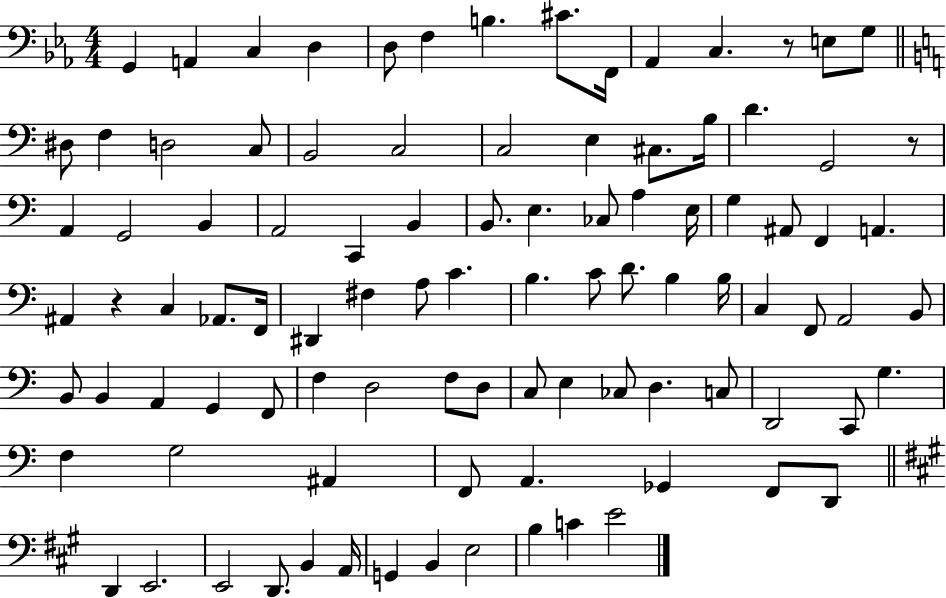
G2/q A2/q C3/q D3/q D3/e F3/q B3/q. C#4/e. F2/s Ab2/q C3/q. R/e E3/e G3/e D#3/e F3/q D3/h C3/e B2/h C3/h C3/h E3/q C#3/e. B3/s D4/q. G2/h R/e A2/q G2/h B2/q A2/h C2/q B2/q B2/e. E3/q. Cb3/e A3/q E3/s G3/q A#2/e F2/q A2/q. A#2/q R/q C3/q Ab2/e. F2/s D#2/q F#3/q A3/e C4/q. B3/q. C4/e D4/e. B3/q B3/s C3/q F2/e A2/h B2/e B2/e B2/q A2/q G2/q F2/e F3/q D3/h F3/e D3/e C3/e E3/q Cb3/e D3/q. C3/e D2/h C2/e G3/q. F3/q G3/h A#2/q F2/e A2/q. Gb2/q F2/e D2/e D2/q E2/h. E2/h D2/e. B2/q A2/s G2/q B2/q E3/h B3/q C4/q E4/h